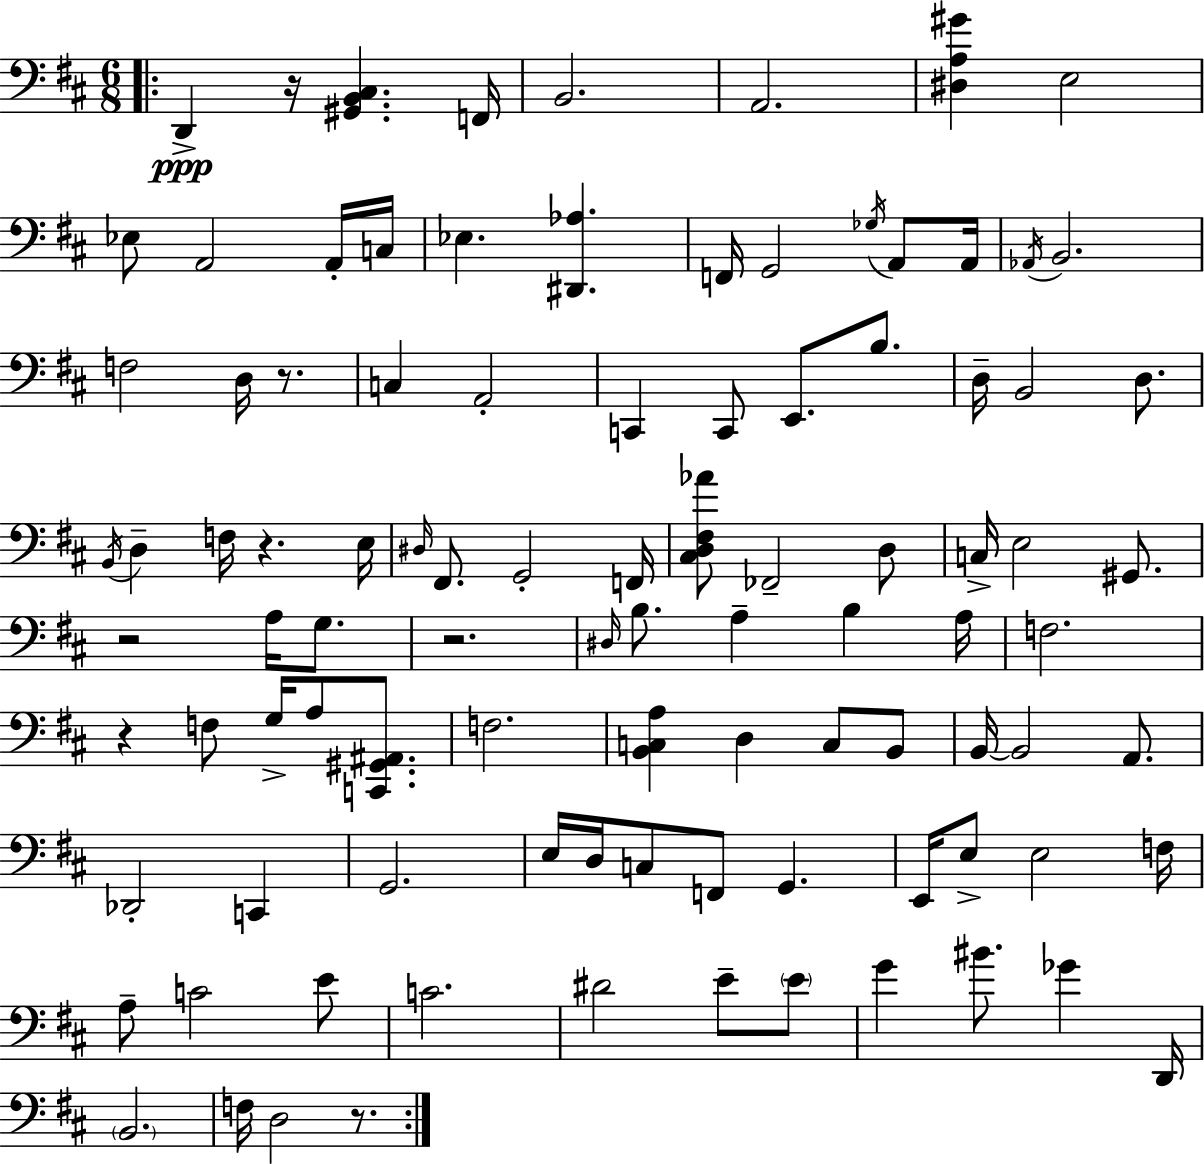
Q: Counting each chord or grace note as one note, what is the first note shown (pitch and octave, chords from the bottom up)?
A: D2